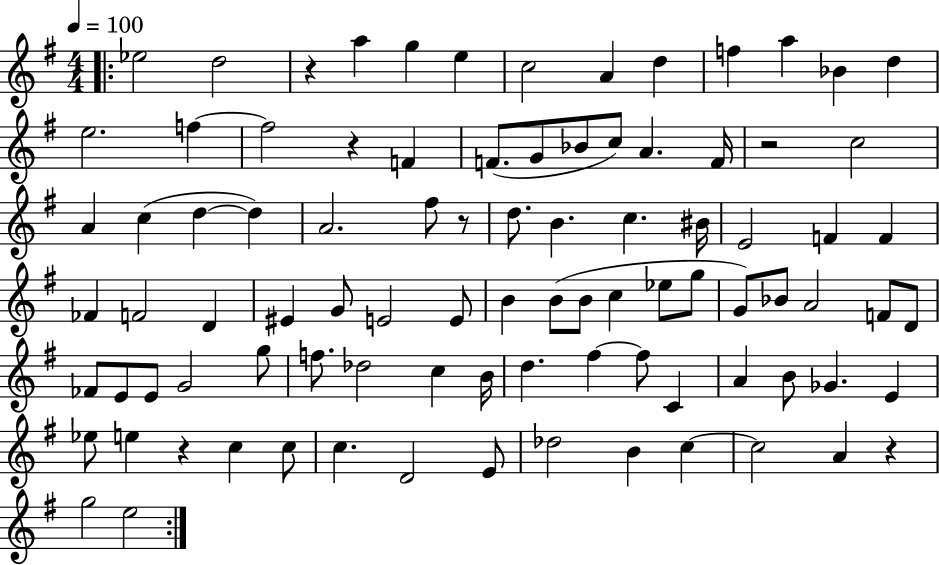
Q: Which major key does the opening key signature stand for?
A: G major